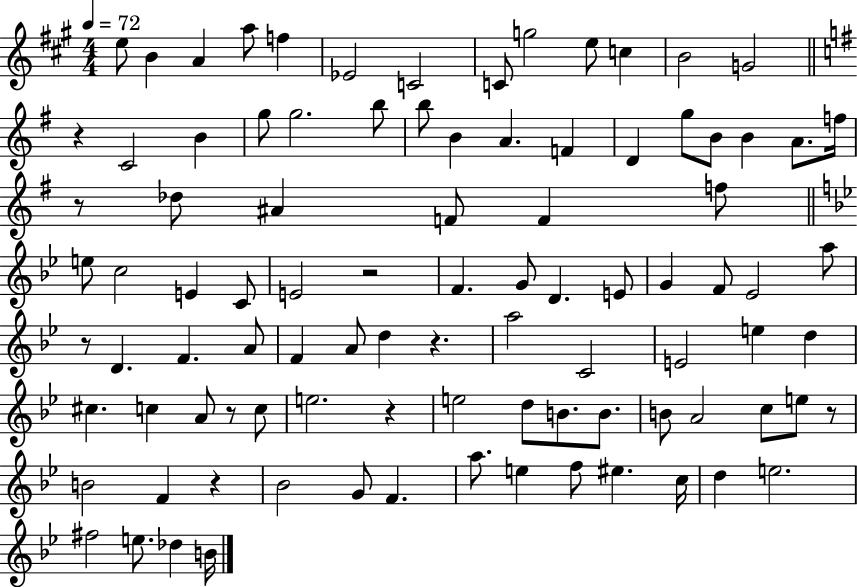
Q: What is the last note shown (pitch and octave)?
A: B4